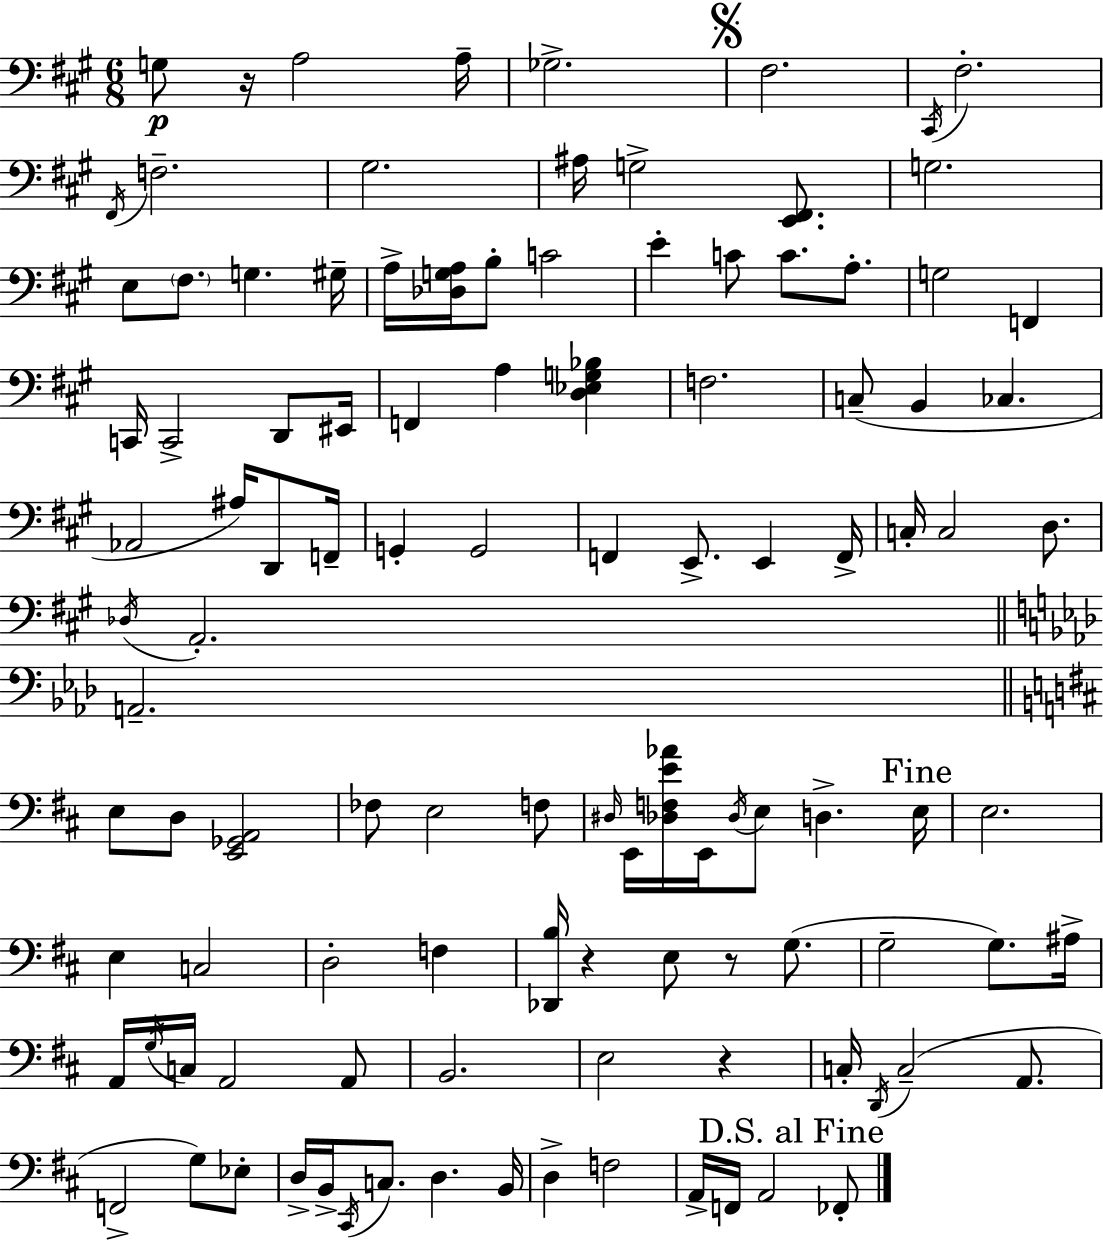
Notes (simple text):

G3/e R/s A3/h A3/s Gb3/h. F#3/h. {C#2/s} F#3/h. {F#2/s} F3/h. G#3/h. A#3/s G3/h [E2,F#2]/e. G3/h. E3/e F#3/e. G3/q. G#3/s A3/s [Db3,G3,A3]/s B3/e C4/h E4/q C4/e C4/e. A3/e. G3/h F2/q C2/s C2/h D2/e E#2/s F2/q A3/q [D3,Eb3,G3,Bb3]/q F3/h. C3/e B2/q Cb3/q. Ab2/h A#3/s D2/e F2/s G2/q G2/h F2/q E2/e. E2/q F2/s C3/s C3/h D3/e. {Db3/s} A2/h. A2/h. E3/e D3/e [E2,Gb2,A2]/h Fb3/e E3/h F3/e {D#3/s} E2/s [Db3,F3,E4,Ab4]/s E2/s {Db3/s} E3/e D3/q. E3/s E3/h. E3/q C3/h D3/h F3/q [Db2,B3]/s R/q E3/e R/e G3/e. G3/h G3/e. A#3/s A2/s {G3/s} C3/s A2/h A2/e B2/h. E3/h R/q C3/s {D2/s} C3/h A2/e. F2/h G3/e Eb3/e D3/s B2/s {C#2/s} C3/e. D3/q. B2/s D3/q F3/h A2/s F2/s A2/h Fb2/e